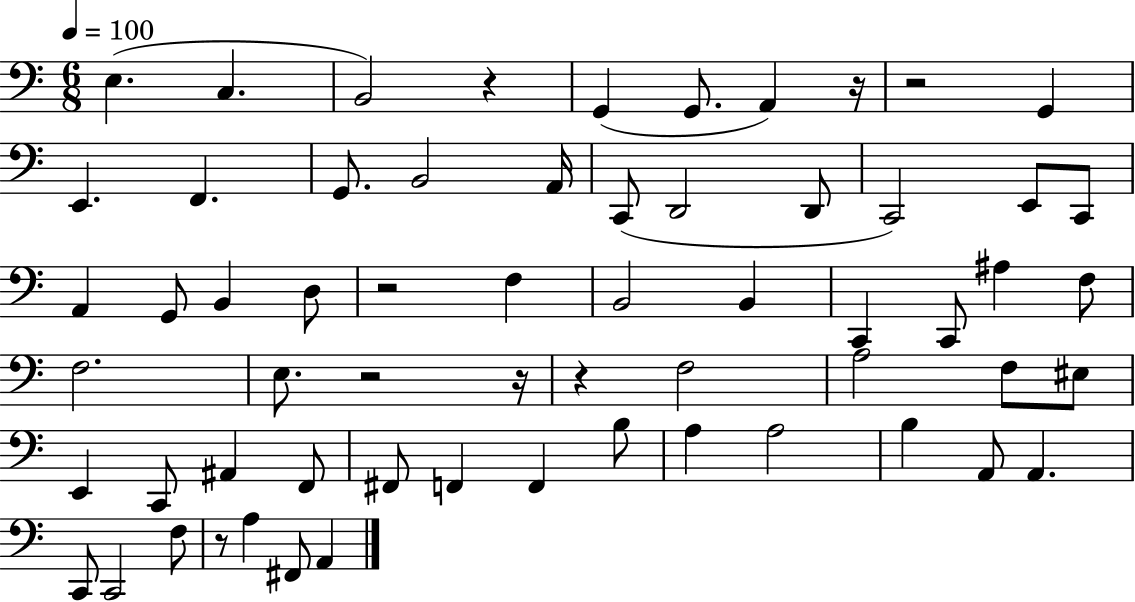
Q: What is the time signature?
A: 6/8